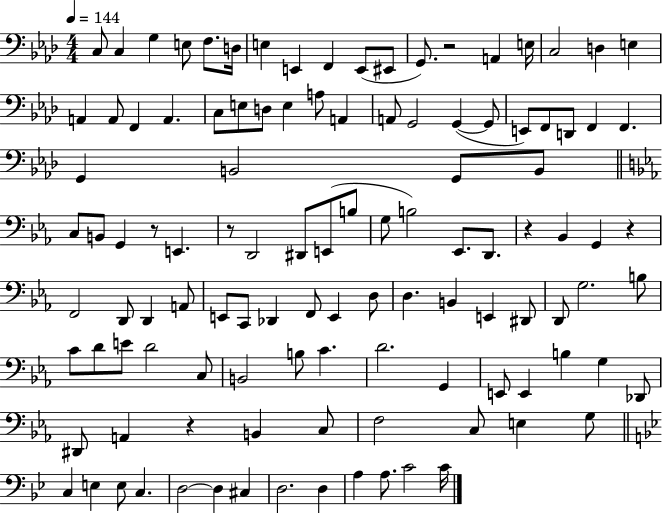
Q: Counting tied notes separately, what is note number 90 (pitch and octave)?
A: C3